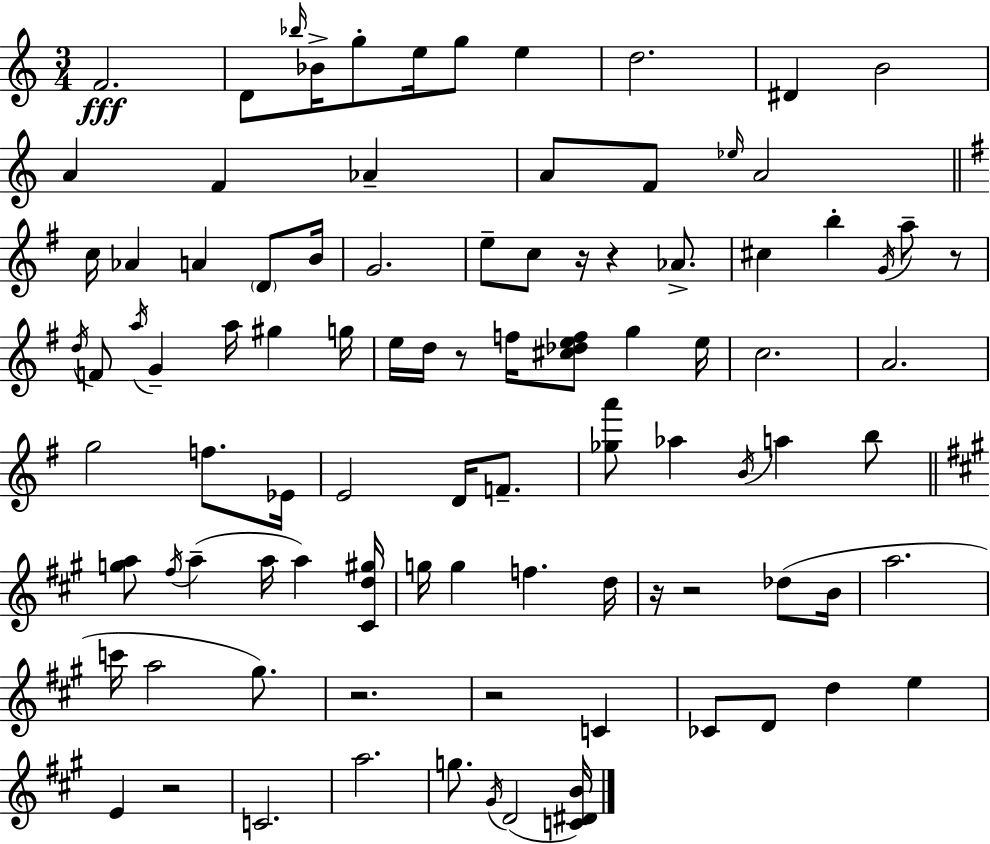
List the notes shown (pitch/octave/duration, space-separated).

F4/h. D4/e {Bb5/s} Bb4/s G5/e E5/s G5/e E5/q D5/h. D#4/q B4/h A4/q F4/q Ab4/q A4/e F4/e {Eb5/s} A4/h C5/s Ab4/q A4/q D4/e B4/s G4/h. E5/e C5/e R/s R/q Ab4/e. C#5/q B5/q {G4/s} A5/e R/e {D5/s} F4/e {A5/s} G4/q A5/s G#5/q G5/s E5/s D5/s R/e F5/s [C#5,Db5,E5,F5]/e G5/q E5/s C5/h. A4/h. G5/h F5/e. Eb4/s E4/h D4/s F4/e. [Gb5,A6]/e Ab5/q {B4/s} A5/q B5/e [G5,A5]/e {F#5/s} A5/q A5/s A5/q [C#4,D5,G#5]/s G5/s G5/q F5/q. D5/s R/s R/h Db5/e B4/s A5/h. C6/s A5/h G#5/e. R/h. R/h C4/q Cb4/e D4/e D5/q E5/q E4/q R/h C4/h. A5/h. G5/e. {G#4/s} D4/h [C4,D#4,B4]/s